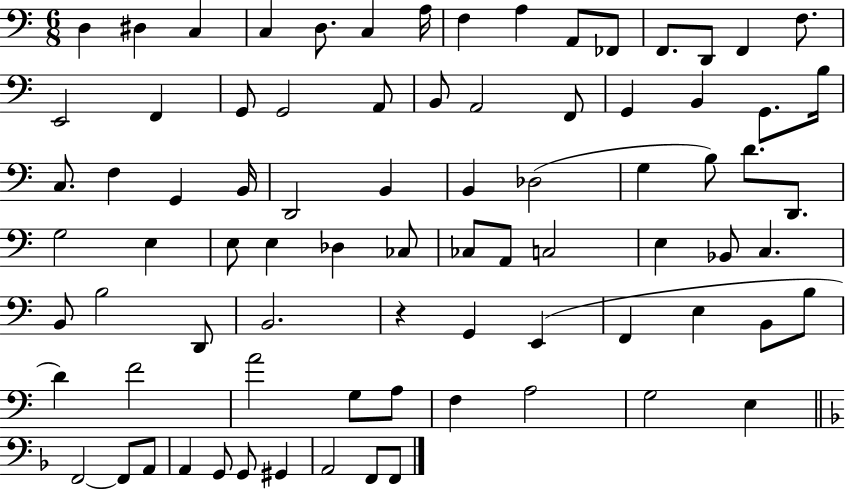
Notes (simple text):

D3/q D#3/q C3/q C3/q D3/e. C3/q A3/s F3/q A3/q A2/e Fb2/e F2/e. D2/e F2/q F3/e. E2/h F2/q G2/e G2/h A2/e B2/e A2/h F2/e G2/q B2/q G2/e. B3/s C3/e. F3/q G2/q B2/s D2/h B2/q B2/q Db3/h G3/q B3/e D4/e. D2/e. G3/h E3/q E3/e E3/q Db3/q Cb3/e Cb3/e A2/e C3/h E3/q Bb2/e C3/q. B2/e B3/h D2/e B2/h. R/q G2/q E2/q F2/q E3/q B2/e B3/e D4/q F4/h A4/h G3/e A3/e F3/q A3/h G3/h E3/q F2/h F2/e A2/e A2/q G2/e G2/e G#2/q A2/h F2/e F2/e